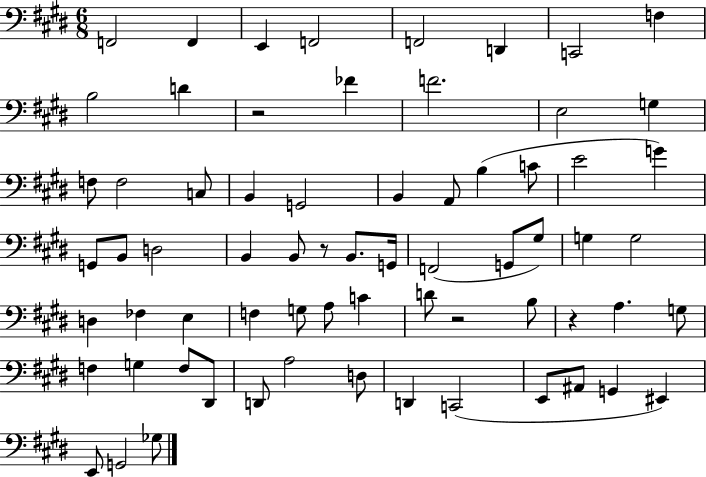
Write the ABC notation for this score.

X:1
T:
M:6/8
L:1/8
K:E clef=bass
=F,,4 =F,,2 | E,,2 =F,,4 | =F,,4 =D,,2 | =C,,4 =F,2 |
B,4 =D2 | z4 _F2 | =F6 | E,4 =G,2 |
=F, =F,4 =C, | B,,2 =G,,4 | B,,2 A,, (B,2 =C | E4 =G2) |
=G,, B,, =D,4 | B,,2 B,, z B,,3/2 =G,,/2 | (=F,,4 =G,, ^G,) | =G,2 =G,4 |
=D,2 _F,2 E,2 | =F,2 =G, A, =C2 | =D z4 B, | z2 A,3 =G, |
=F,2 =G,2 =F, D,, | =D,, A,4 =D, | =D,,2 (=C,,4 | E,, ^A,, =G,,2 ^E,,2) |
E,, =G,,4 _G, |]